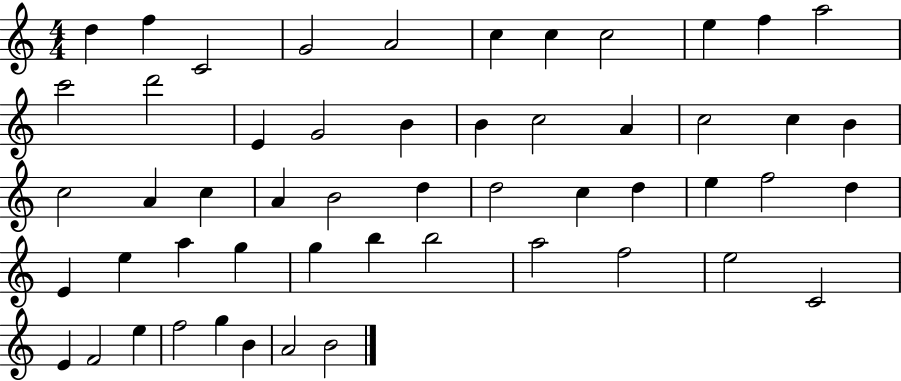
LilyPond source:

{
  \clef treble
  \numericTimeSignature
  \time 4/4
  \key c \major
  d''4 f''4 c'2 | g'2 a'2 | c''4 c''4 c''2 | e''4 f''4 a''2 | \break c'''2 d'''2 | e'4 g'2 b'4 | b'4 c''2 a'4 | c''2 c''4 b'4 | \break c''2 a'4 c''4 | a'4 b'2 d''4 | d''2 c''4 d''4 | e''4 f''2 d''4 | \break e'4 e''4 a''4 g''4 | g''4 b''4 b''2 | a''2 f''2 | e''2 c'2 | \break e'4 f'2 e''4 | f''2 g''4 b'4 | a'2 b'2 | \bar "|."
}